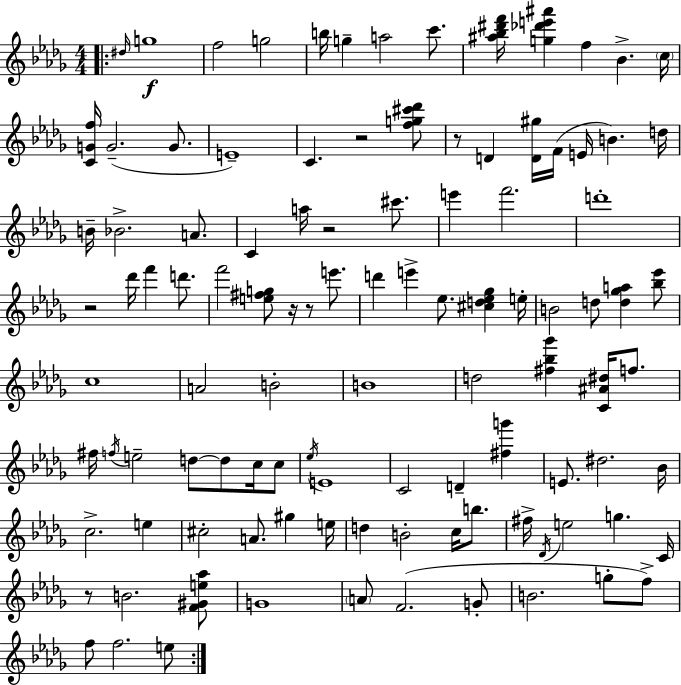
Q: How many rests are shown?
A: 7